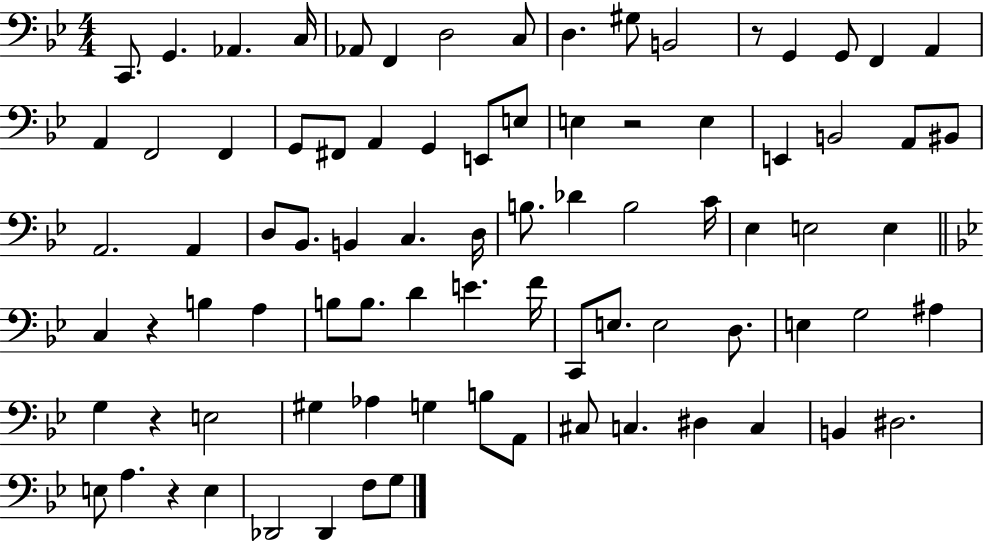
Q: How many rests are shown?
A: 5